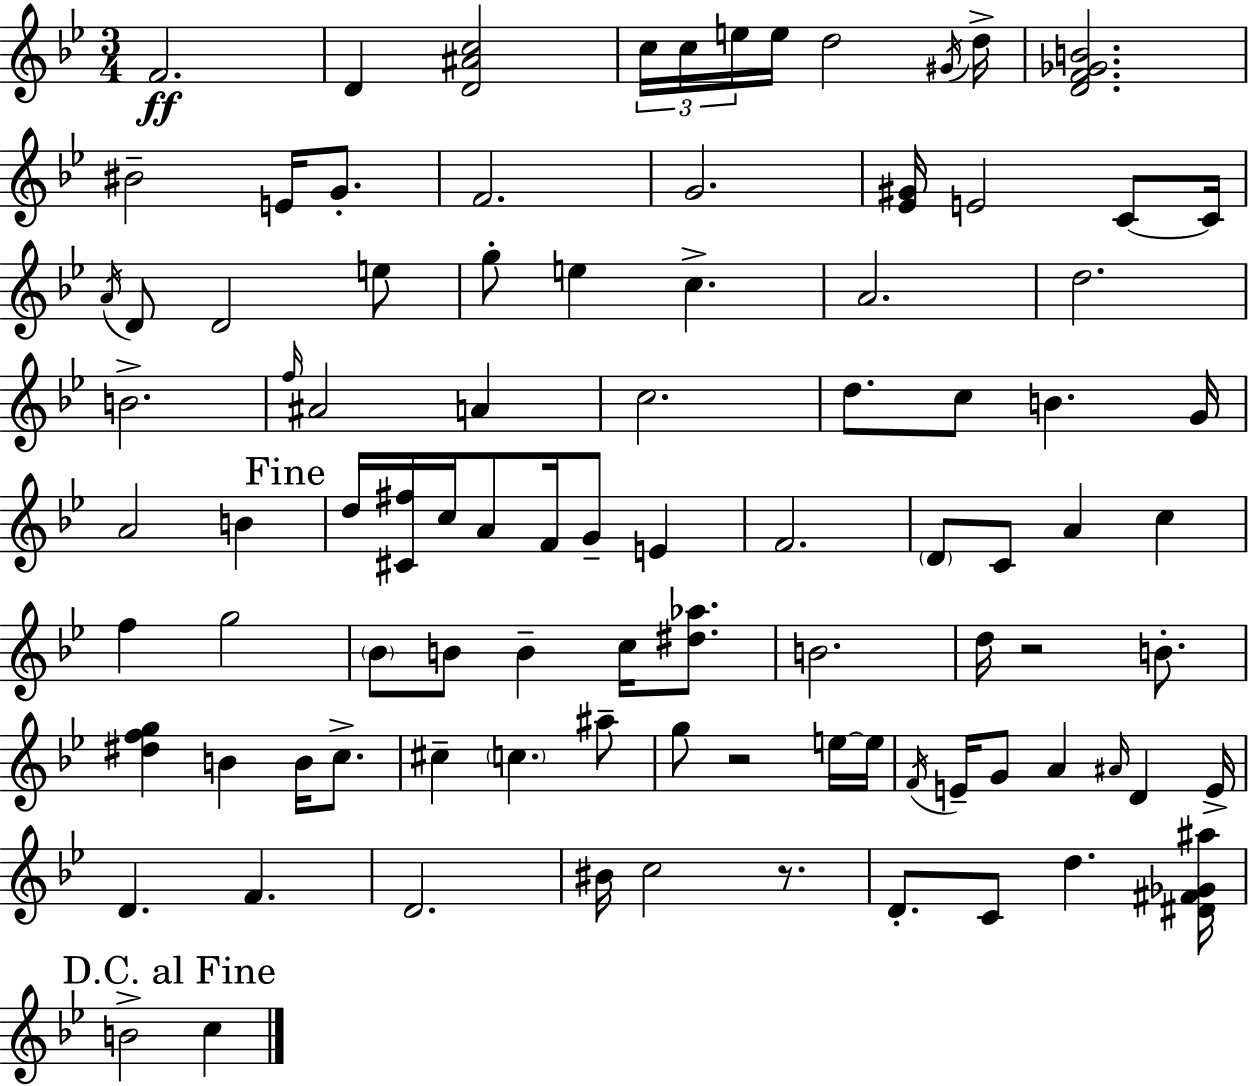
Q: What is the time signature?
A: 3/4